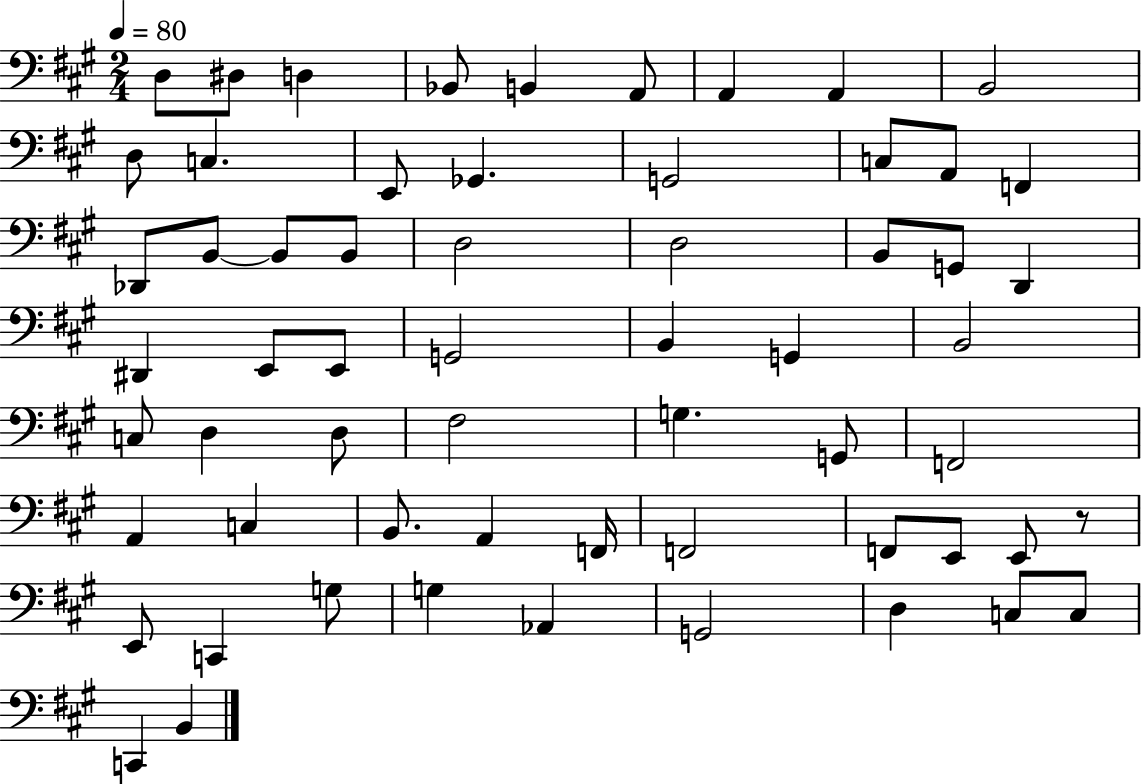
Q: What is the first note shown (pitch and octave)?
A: D3